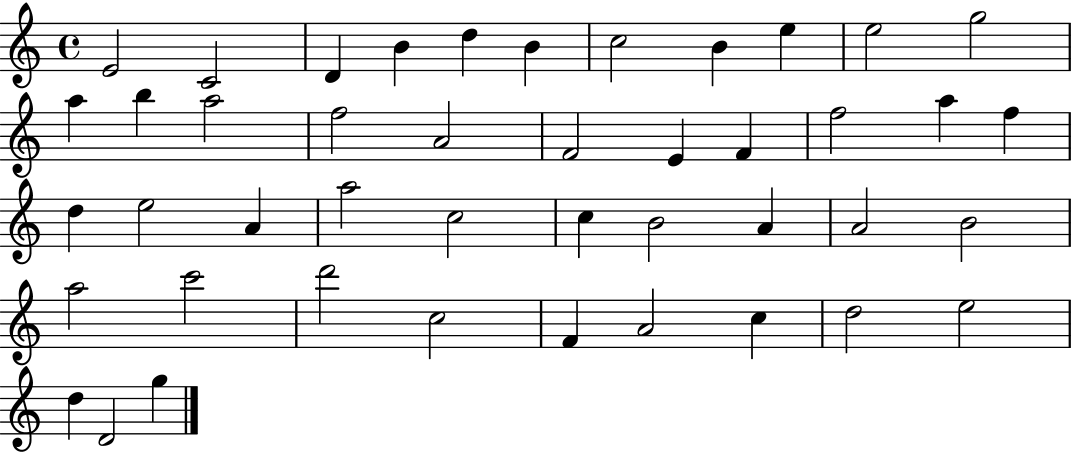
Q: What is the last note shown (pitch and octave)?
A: G5